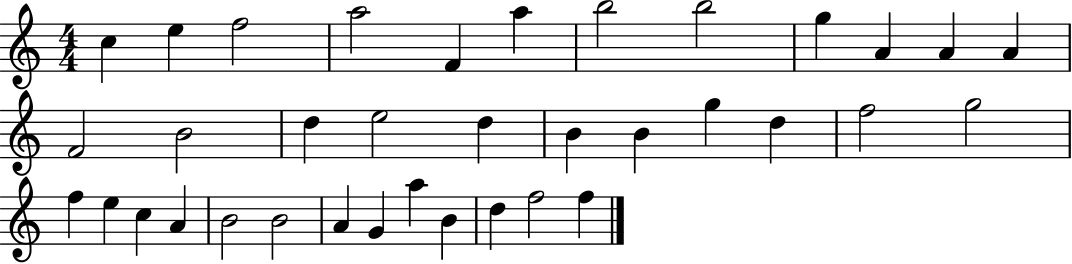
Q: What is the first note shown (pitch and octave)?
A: C5